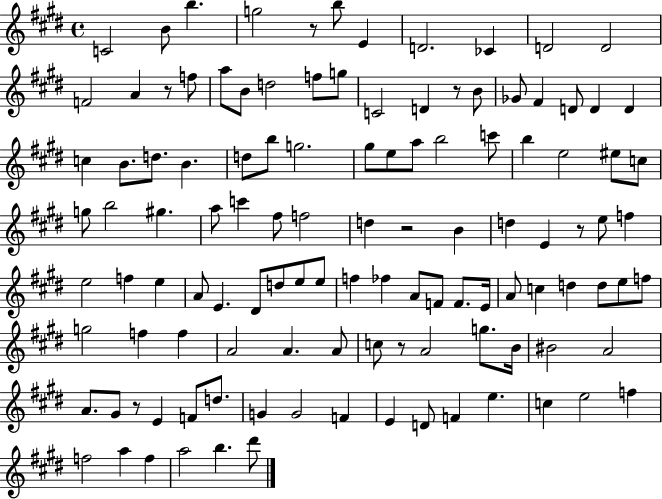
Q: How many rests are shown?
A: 7